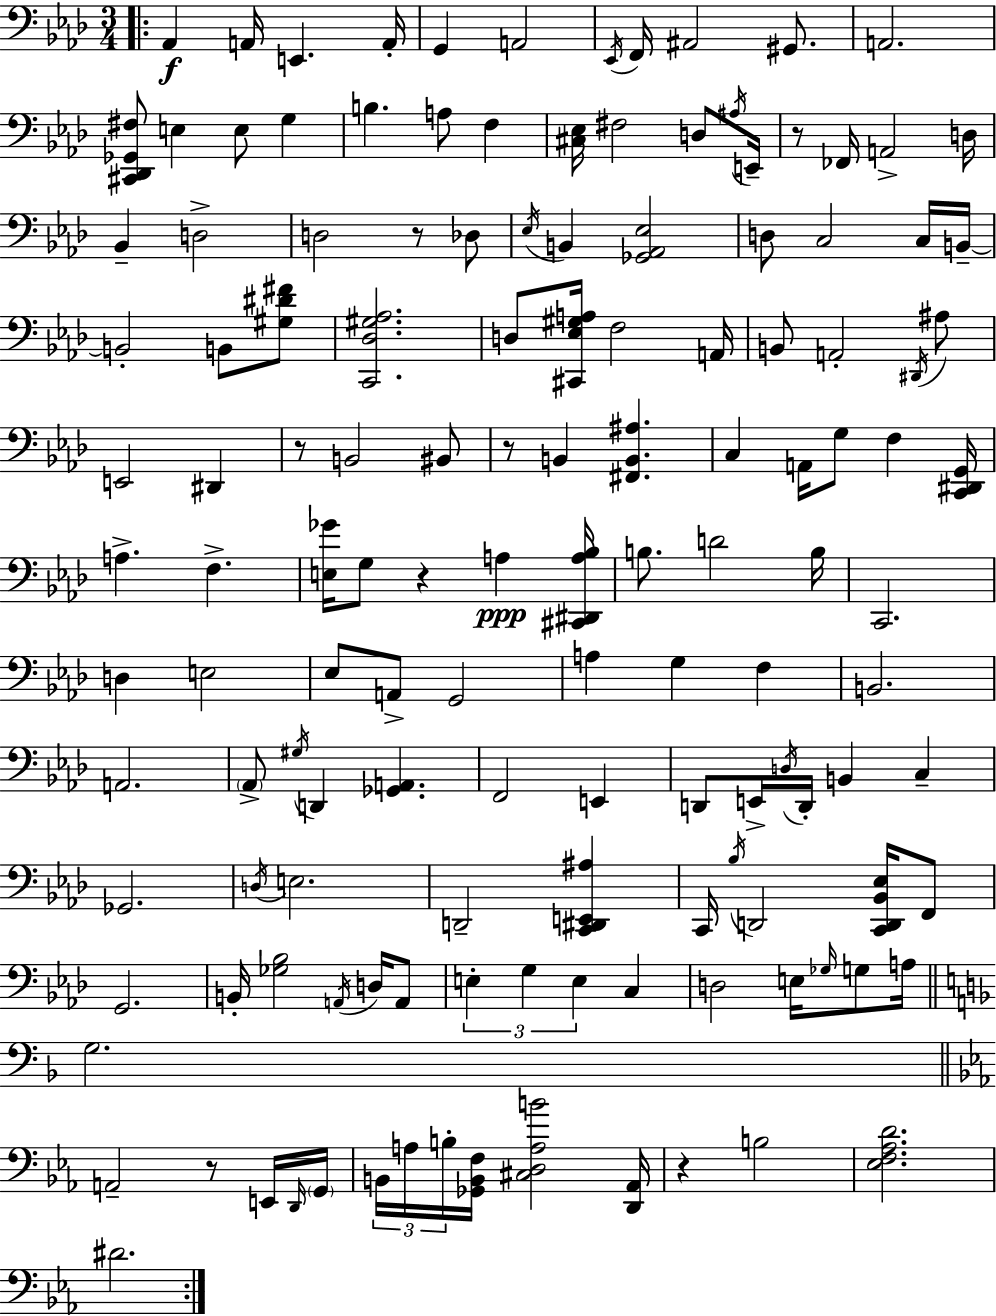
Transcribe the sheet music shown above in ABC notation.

X:1
T:
M:3/4
L:1/8
K:Ab clef=bass
|: !f!A,,2 =A,,/2 =E,,3 .=A,,/2 | G,,2 =A,,4 | {/E,,/2} F,,/2 ^A,,4 ^G,,3/2 | =A,,6 |
[^C,,D,,_G,,^F,] =E,2 =E, =G,2 | =B,3 =A, F,2 | [^C,E,]/2 ^F,4 =D, {/^A,/2} !tenuto!=E,,/2 | z _F,,/2 !accent!=A,,4 =D,/2 |
!tenuto!B,,2 !accent!=D,4 | =D,4 z _D, | {/E,/2} =B,,2 [_G,,A,,E,]4 | =D, C,4 C,/2 !tenuto!=B,,/2- |
.=B,,4 =B,, [^G,^D^F] | [C,,D,^G,A,]6 | =D, [^C,,E,^G,=A,]/2 F,4 =A,,/2 | =B,, .=A,,4 {/^D,,/2} ^A, |
=E,,4 ^D,,2 | z =B,,4 ^B,, | z =B,,2 [^F,,=B,,^A,]3 | C,2 =A,,/2 G, F,2 [C,,^D,,G,,]/2 |
!accent!=A,3 !accent!F,3 | [=E,_G]/2 =G, z2 !ppp!=A,2 [^C,,^D,,=A,B,]/2 | =B,3/2 =D4 =B,/2 | C,,6 |
=D,2 =E,4 | E, !accent!=A,, G,,4 | =A,2 G,2 F,2 | =B,,6 |
=A,,6 | !accent!A,, {/^G,/2} =D,,2 [_G,,=A,,]3 | F,,4 =E,,2 | =D,, !accent!=E,,/2 {/=D,/2} .=D,,/2 =B,,2 !tenuto!C,2 |
_G,,6 | {/=D,/2} =E,6 | !tenuto!=D,,4 [C,,^D,,=E,,^A,]2 | C,,/2 {/B,/2} =D,,4 [C,,=D,,B,,E,]/2 F,, |
G,,6 | .=B,,/2 [_G,_B,]4 {/=A,,/2} =D,/2 =A,, | (3.=E,2 G,2 =E,2 C,2 | =D,4 =E,/2 {_G,/2} =G, =A,/2 ||
K:F clef=bass
G,6 ||
K:Eb clef=bass
!tenuto!=A,,4 z =E,,/2 {D,,/2} G,,/2 | (3=B,,/2 =A,/2 .=B,/2 [_G,,=B,,F,]/2 [^C,D,=A,=B]4 [D,,_A,,]/2 | z2 =B,4 | [E,F,A,D]6 |
^D6 :|